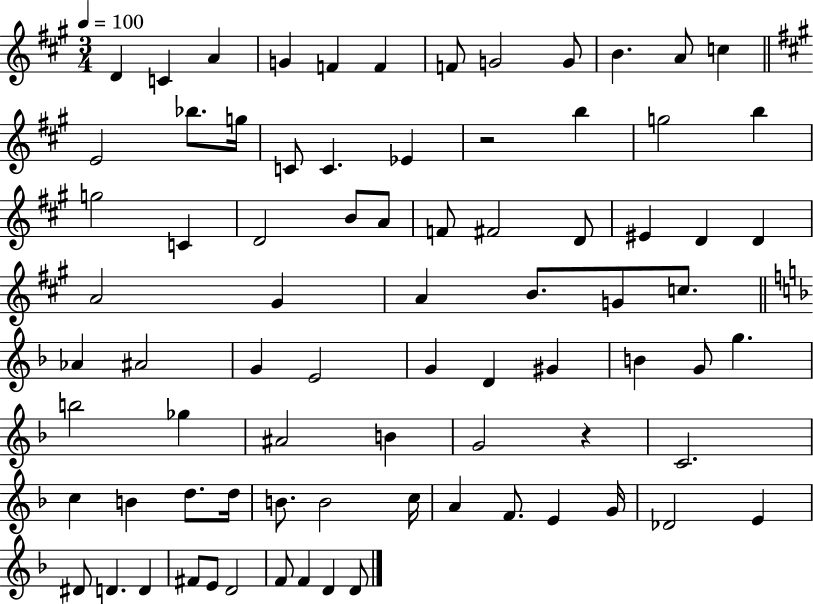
D4/q C4/q A4/q G4/q F4/q F4/q F4/e G4/h G4/e B4/q. A4/e C5/q E4/h Bb5/e. G5/s C4/e C4/q. Eb4/q R/h B5/q G5/h B5/q G5/h C4/q D4/h B4/e A4/e F4/e F#4/h D4/e E#4/q D4/q D4/q A4/h G#4/q A4/q B4/e. G4/e C5/e. Ab4/q A#4/h G4/q E4/h G4/q D4/q G#4/q B4/q G4/e G5/q. B5/h Gb5/q A#4/h B4/q G4/h R/q C4/h. C5/q B4/q D5/e. D5/s B4/e. B4/h C5/s A4/q F4/e. E4/q G4/s Db4/h E4/q D#4/e D4/q. D4/q F#4/e E4/e D4/h F4/e F4/q D4/q D4/e